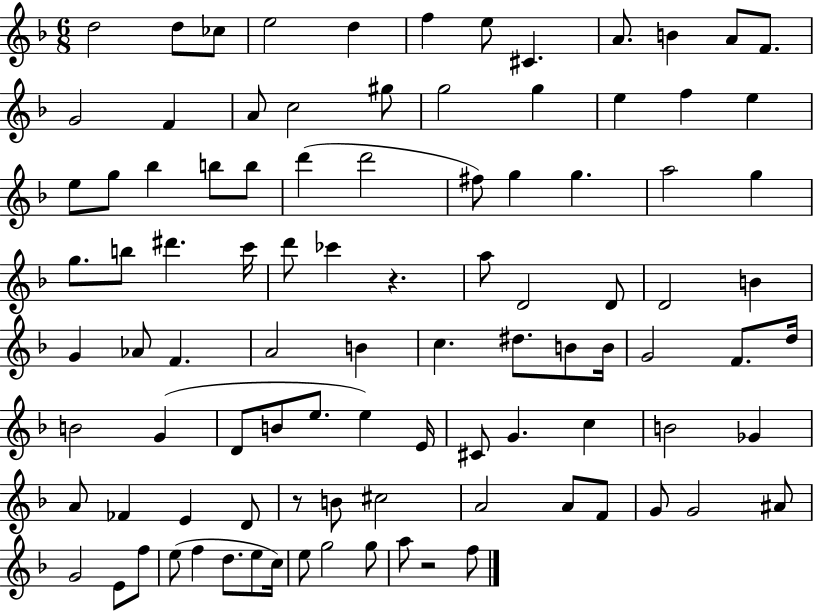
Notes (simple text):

D5/h D5/e Cb5/e E5/h D5/q F5/q E5/e C#4/q. A4/e. B4/q A4/e F4/e. G4/h F4/q A4/e C5/h G#5/e G5/h G5/q E5/q F5/q E5/q E5/e G5/e Bb5/q B5/e B5/e D6/q D6/h F#5/e G5/q G5/q. A5/h G5/q G5/e. B5/e D#6/q. C6/s D6/e Cb6/q R/q. A5/e D4/h D4/e D4/h B4/q G4/q Ab4/e F4/q. A4/h B4/q C5/q. D#5/e. B4/e B4/s G4/h F4/e. D5/s B4/h G4/q D4/e B4/e E5/e. E5/q E4/s C#4/e G4/q. C5/q B4/h Gb4/q A4/e Fb4/q E4/q D4/e R/e B4/e C#5/h A4/h A4/e F4/e G4/e G4/h A#4/e G4/h E4/e F5/e E5/e F5/q D5/e. E5/e C5/s E5/e G5/h G5/e A5/e R/h F5/e